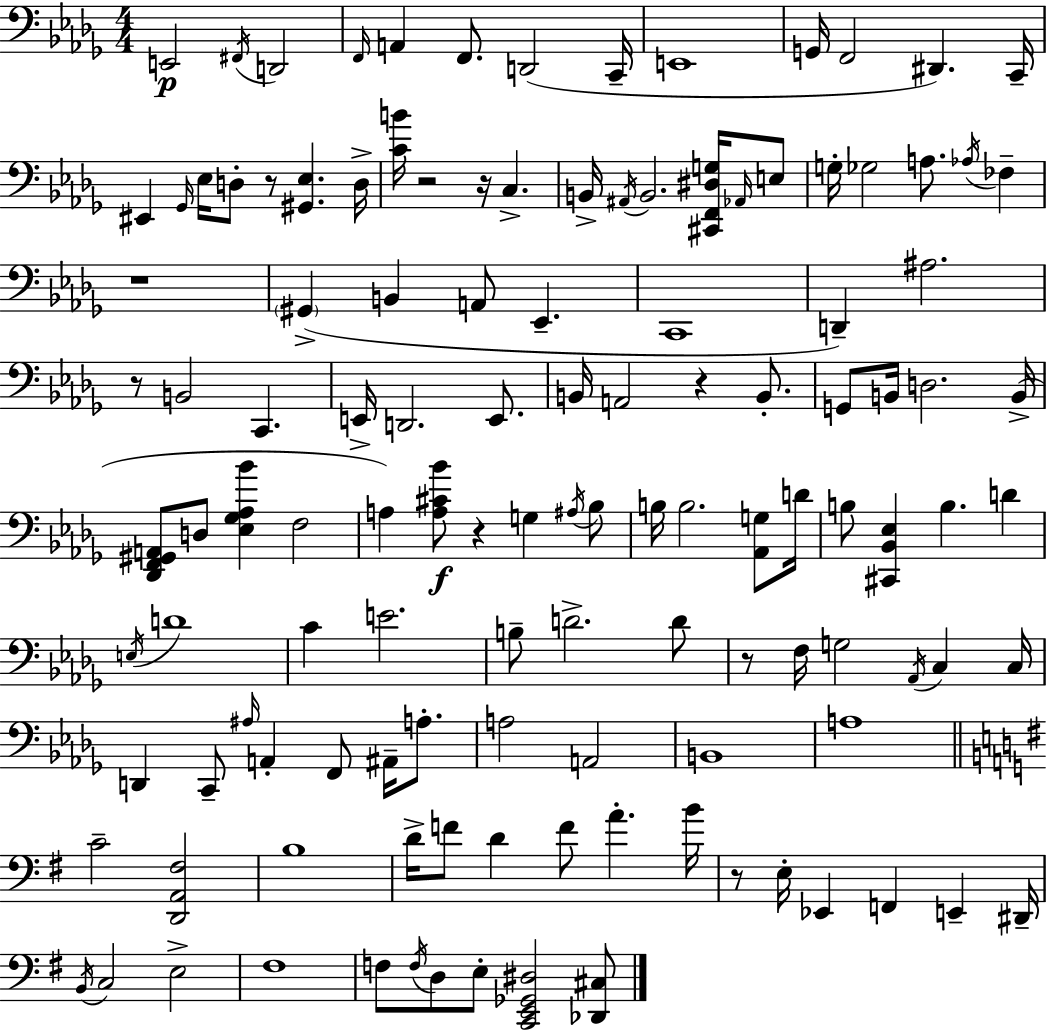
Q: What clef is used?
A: bass